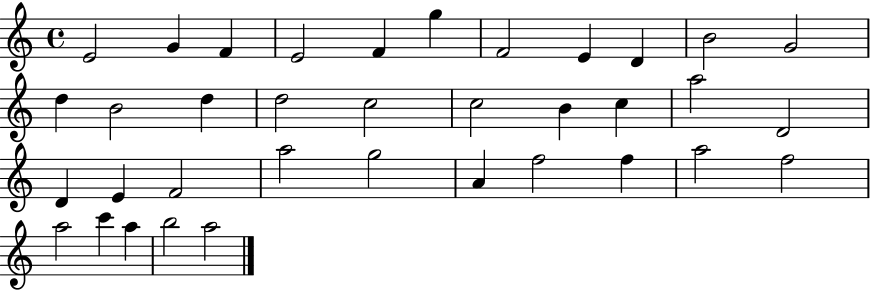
X:1
T:
M:C
L:1/8
K:C
E4 G2 F2 | E4 F2 g2 | F4 E2 D2 | B4 G4 |
d2 B4 d2 | d4 c4 | c4 B2 c2 | a4 D4 |
D2 E2 F4 | a4 g4 | A2 f4 f2 | a4 f4 |
a4 c'2 a2 | b4 a4 |]